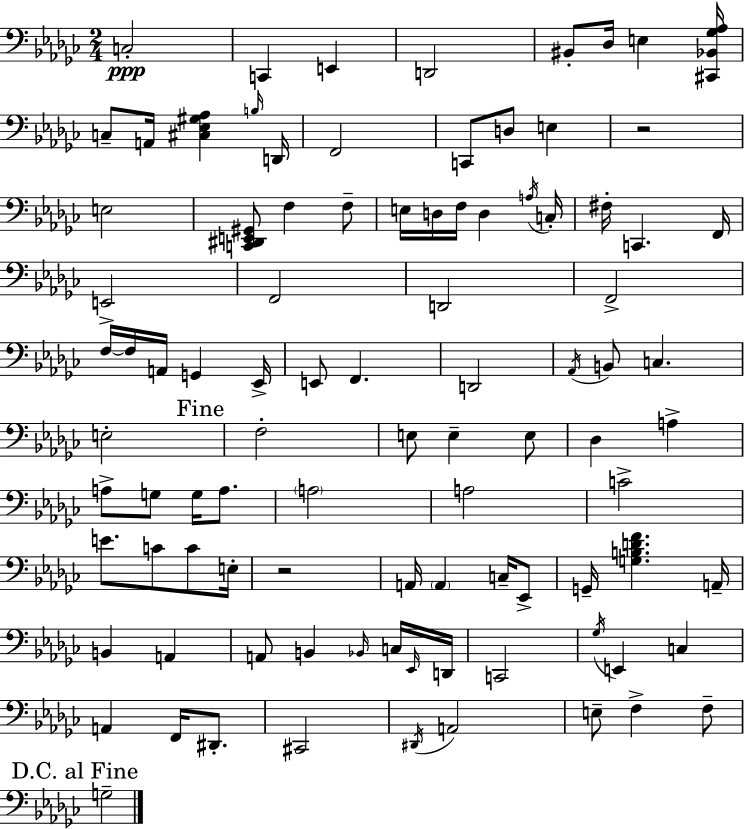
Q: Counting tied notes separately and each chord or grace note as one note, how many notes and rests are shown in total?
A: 94